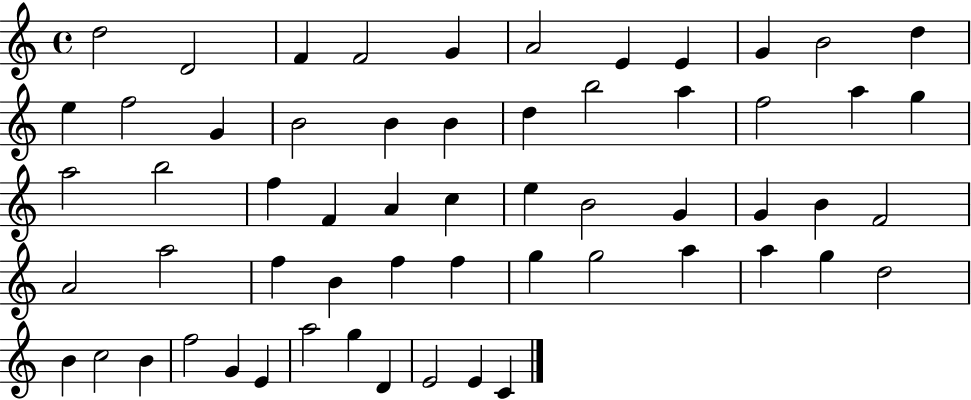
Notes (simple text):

D5/h D4/h F4/q F4/h G4/q A4/h E4/q E4/q G4/q B4/h D5/q E5/q F5/h G4/q B4/h B4/q B4/q D5/q B5/h A5/q F5/h A5/q G5/q A5/h B5/h F5/q F4/q A4/q C5/q E5/q B4/h G4/q G4/q B4/q F4/h A4/h A5/h F5/q B4/q F5/q F5/q G5/q G5/h A5/q A5/q G5/q D5/h B4/q C5/h B4/q F5/h G4/q E4/q A5/h G5/q D4/q E4/h E4/q C4/q